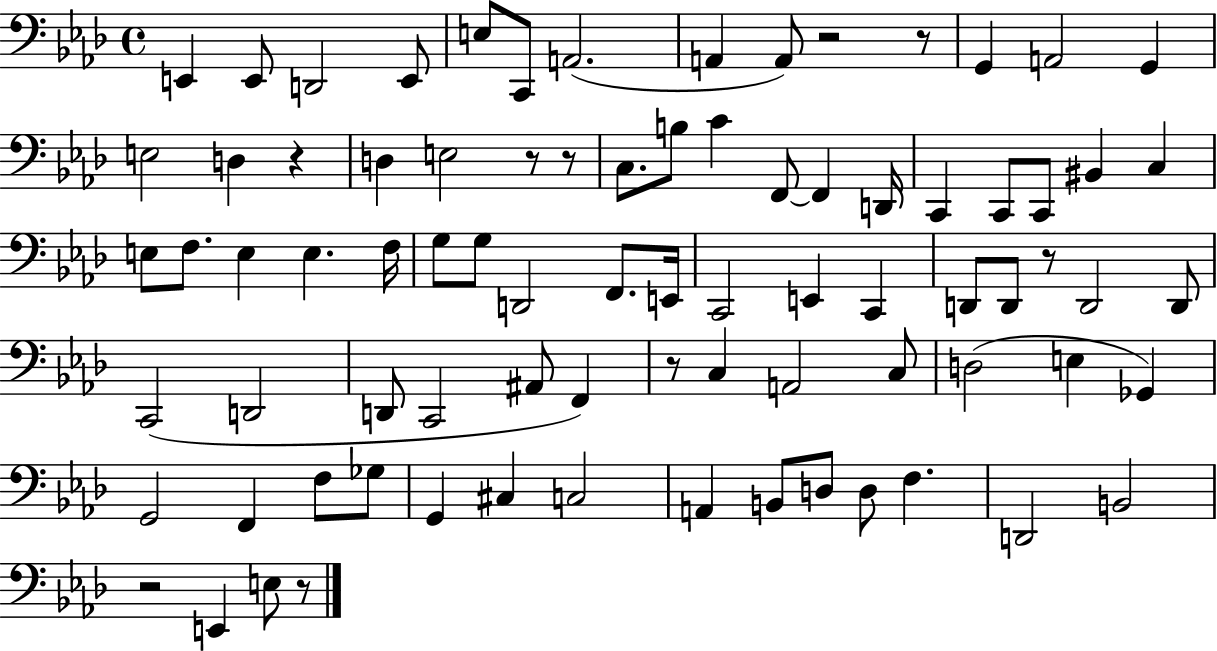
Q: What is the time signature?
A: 4/4